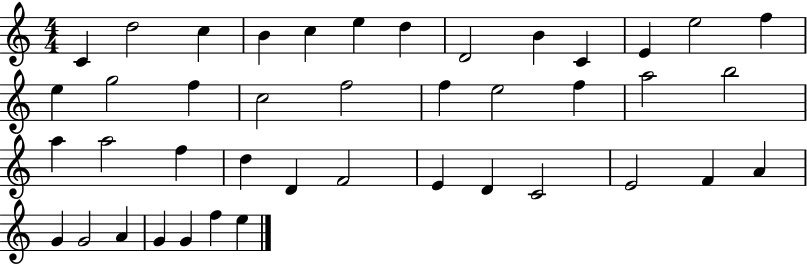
C4/q D5/h C5/q B4/q C5/q E5/q D5/q D4/h B4/q C4/q E4/q E5/h F5/q E5/q G5/h F5/q C5/h F5/h F5/q E5/h F5/q A5/h B5/h A5/q A5/h F5/q D5/q D4/q F4/h E4/q D4/q C4/h E4/h F4/q A4/q G4/q G4/h A4/q G4/q G4/q F5/q E5/q